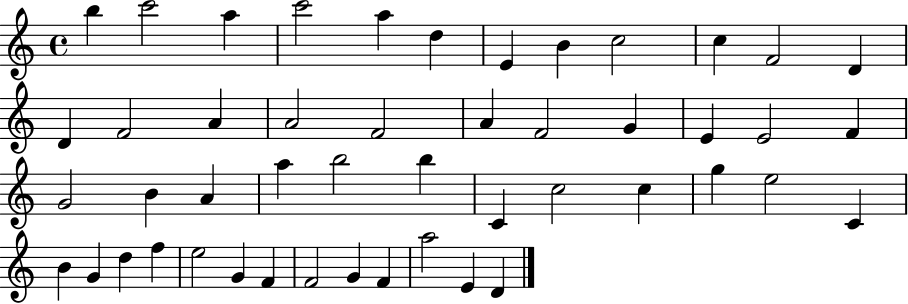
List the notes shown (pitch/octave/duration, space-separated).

B5/q C6/h A5/q C6/h A5/q D5/q E4/q B4/q C5/h C5/q F4/h D4/q D4/q F4/h A4/q A4/h F4/h A4/q F4/h G4/q E4/q E4/h F4/q G4/h B4/q A4/q A5/q B5/h B5/q C4/q C5/h C5/q G5/q E5/h C4/q B4/q G4/q D5/q F5/q E5/h G4/q F4/q F4/h G4/q F4/q A5/h E4/q D4/q